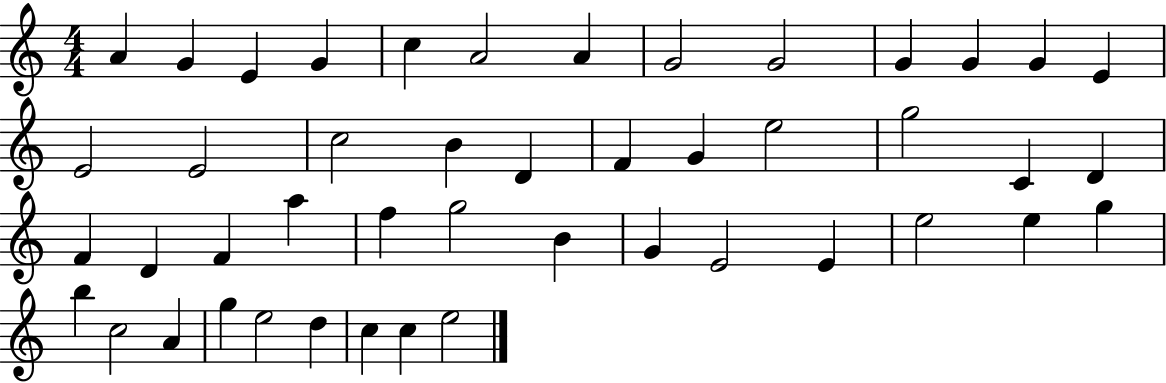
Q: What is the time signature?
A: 4/4